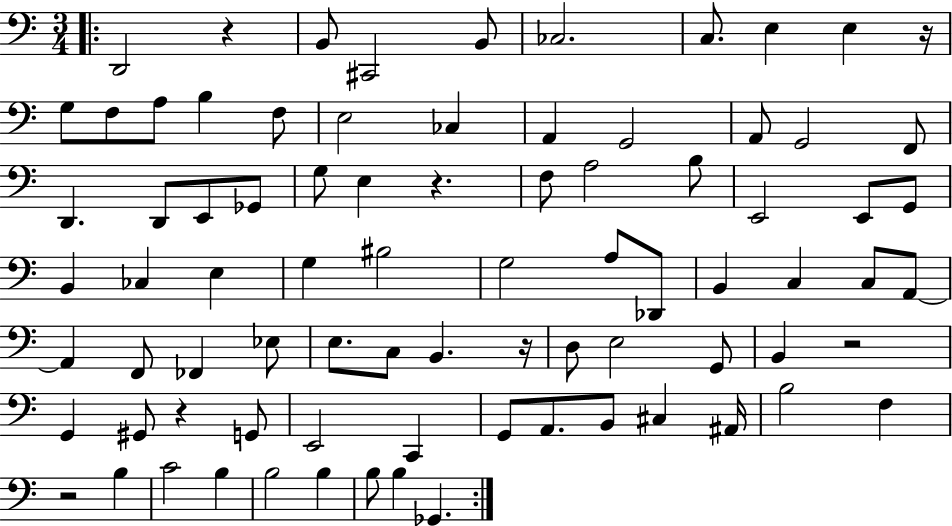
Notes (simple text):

D2/h R/q B2/e C#2/h B2/e Cb3/h. C3/e. E3/q E3/q R/s G3/e F3/e A3/e B3/q F3/e E3/h Cb3/q A2/q G2/h A2/e G2/h F2/e D2/q. D2/e E2/e Gb2/e G3/e E3/q R/q. F3/e A3/h B3/e E2/h E2/e G2/e B2/q Cb3/q E3/q G3/q B#3/h G3/h A3/e Db2/e B2/q C3/q C3/e A2/e A2/q F2/e Fb2/q Eb3/e E3/e. C3/e B2/q. R/s D3/e E3/h G2/e B2/q R/h G2/q G#2/e R/q G2/e E2/h C2/q G2/e A2/e. B2/e C#3/q A#2/s B3/h F3/q R/h B3/q C4/h B3/q B3/h B3/q B3/e B3/q Gb2/q.